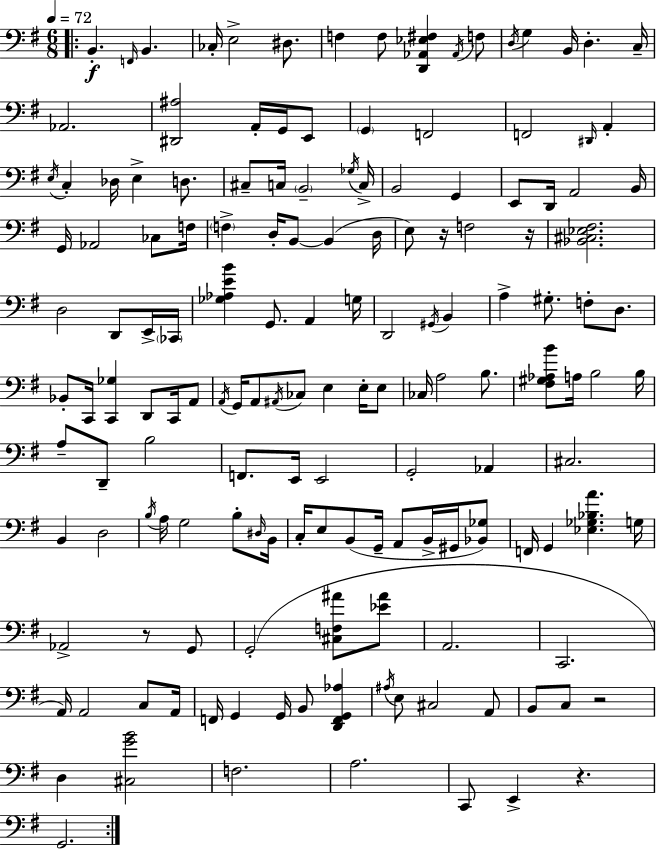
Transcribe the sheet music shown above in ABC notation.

X:1
T:
M:6/8
L:1/8
Q:1/4=72
K:Em clef=bass
|: !f!.B,,3 {=F,,/2} B,,3 | ._C,/2 !accent!E,4 ^D,3/2 | =F,2 =F, [D,,_A,,_E,^F,]2 {/_A,,/2} =F, | {/D,/2} G,2 B,,/2 .D,3 !tenuto!C,/2 |
_A,,6 | [^D,,^A,]4 .=A,,/2 G,,/2 E,, | G,,2 =F,,4 | =F,,4 {^D,,/2} .A,,2 |
{/E,/2} .C,2 _D,/2 !accent!E,2 =D,3/2 | !tenuto!^C, =C,/2 !tenuto!B,,4 {/_G,/2} !accent!=C,/2 | B,,4 G,,2 | E,, D,,/2 A,,4 B,,/2 |
G,,/2 _A,,4 _C, =F,/2 | !accent!=F,2 .D,/2 B,,- (B,,2 D,/2 | E,) z/2 =F,4 z/2 | [_B,,^C,_E,F,]6 |
D,4 D,, !accent!E,,/2 _C,,/2 | [_G,_A,EB]2 =G,,3/2 =A,,2 =G,/2 | D,,4 {/^G,,/2} B,,2 | !accent!A,2 .^G,3/2 .=F, D,3/2 |
._B,, C,,/2 [C,,_G,]2 D,, C,,/2 A,, | {/A,,/2} G,,/2 A,, {/^A,,/2} _C, E,2 .E,/2 E, | _C,/2 A,4 B,3/2 | [F,^G,_A,B] =A,/2 B,4 B,/2 |
!tenuto!A, !tenuto!D,, B,4 | =F,,3/2 E,,/2 E,,4 | .G,,4 _A,,2 | ^C,6 |
B,,2 D,4 | {/B,/2} A,/2 G,4 .B, {^D,/2} B,,/2 | .C,/2 E, (B,, !tenuto!G,,/2 A,, !accent!B,,/2 ^G,,/2 [_B,,_G,]) | =F,,/2 G,,2 [_E,_G,_B,A]3 =G,/2 |
!accent!_A,,4 z G,, | (.G,,4 [^C,=F,^A] [_E^A] | A,,6 | C,,6 |
A,,/2) A,,4 C, A,,/2 | =F,,/2 G,,2 G,,/2 B,, [D,,=F,,G,,_A,]2 | {/^A,/2} E, ^C,4 =A,, | B,, C, z4 |
D,2 [^C,GB]4 | =F,6 | A,6 | C,, !accent!E,,2 z3 |
G,,6 :|